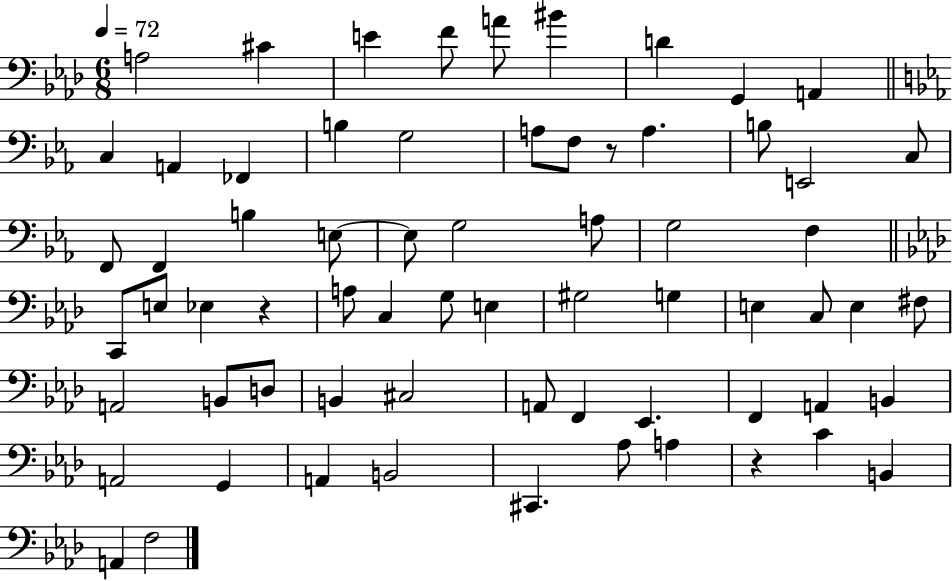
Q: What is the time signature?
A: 6/8